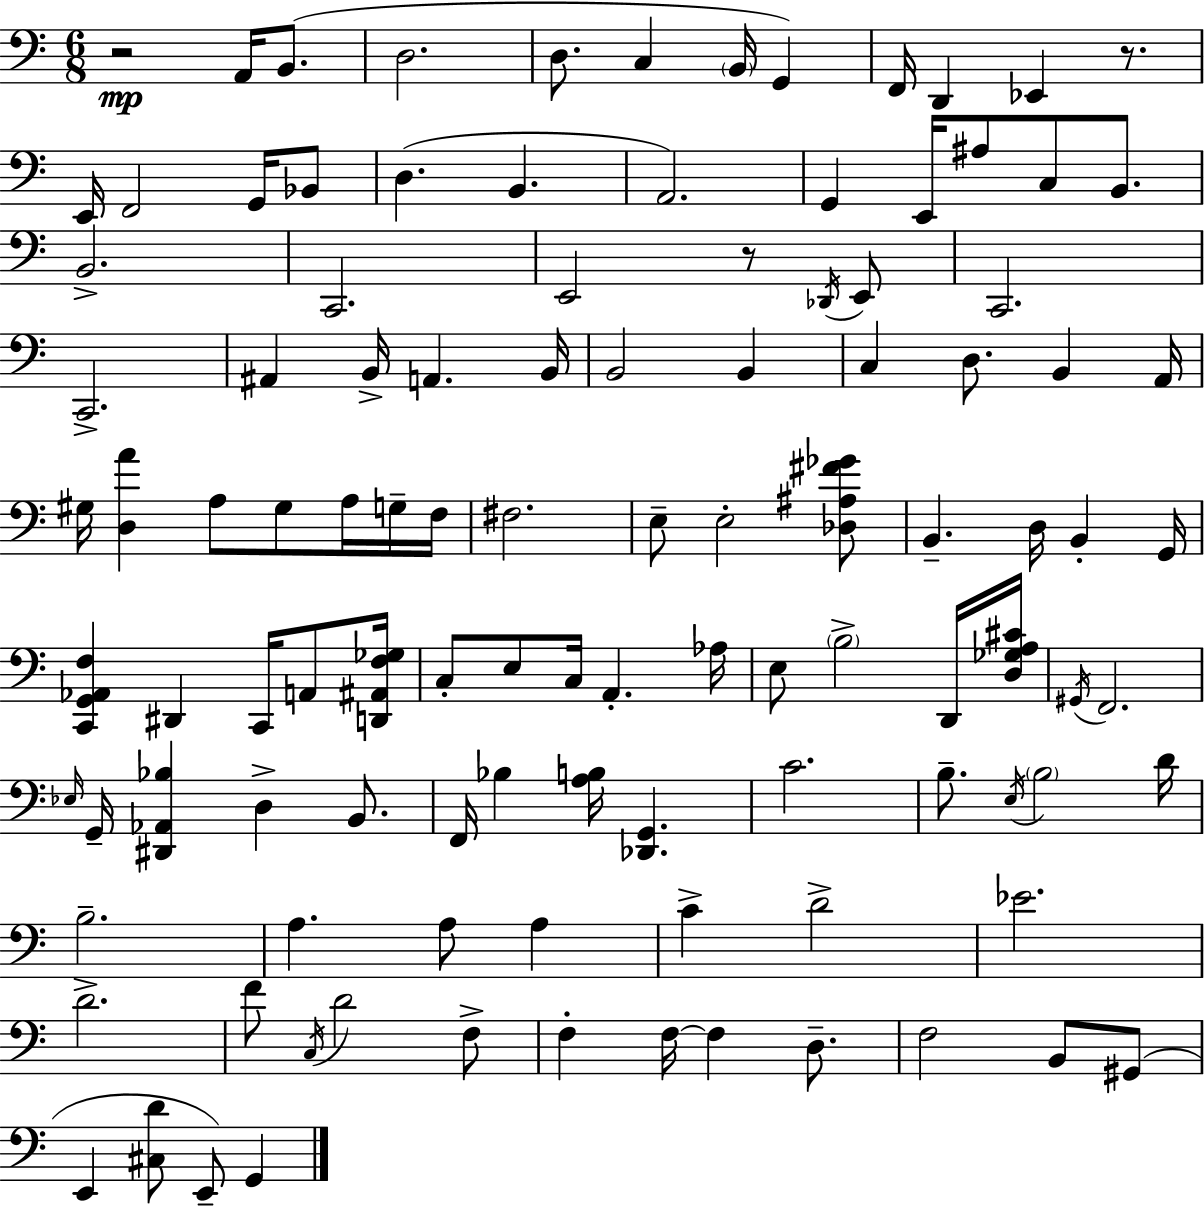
{
  \clef bass
  \numericTimeSignature
  \time 6/8
  \key c \major
  r2\mp a,16 b,8.( | d2. | d8. c4 \parenthesize b,16 g,4) | f,16 d,4 ees,4 r8. | \break e,16 f,2 g,16 bes,8 | d4.( b,4. | a,2.) | g,4 e,16 ais8 c8 b,8. | \break b,2.-> | c,2. | e,2 r8 \acciaccatura { des,16 } e,8 | c,2. | \break c,2.-> | ais,4 b,16-> a,4. b,16 | b,2 b,4 | c4 d8. b,4 a,16 | \break gis16 <d a'>4 a8 gis8 a16 g16-- f16 | fis2. | e8-- e2-. <des ais fis' ges'>8 | b,4.-- d16 b,4-. g,16 | \break <c, g, aes, f>4 dis,4 c,16 a,8 <d, ais, f ges>16 | c8-. e8 c16 a,4.-. aes16 | e8 \parenthesize b2-> d,16 <d ges a cis'>16 | \acciaccatura { gis,16 } f,2. | \break \grace { ees16 } g,16-- <dis, aes, bes>4 d4-> b,8. | f,16 bes4 <a b>16 <des, g,>4. | c'2. | b8.-- \acciaccatura { e16 } \parenthesize b2 d'16 | \break b2.-- | a4. a8 a4 | c'4-> d'2-> | ees'2. | \break d'2.-> | f'8 \acciaccatura { c16 } d'2 f8-> | f4-. f16~ f4 d8.-- | f2 b,8 gis,8( | \break e,4 <cis d'>8 e,8--) g,4 | \bar "|."
}